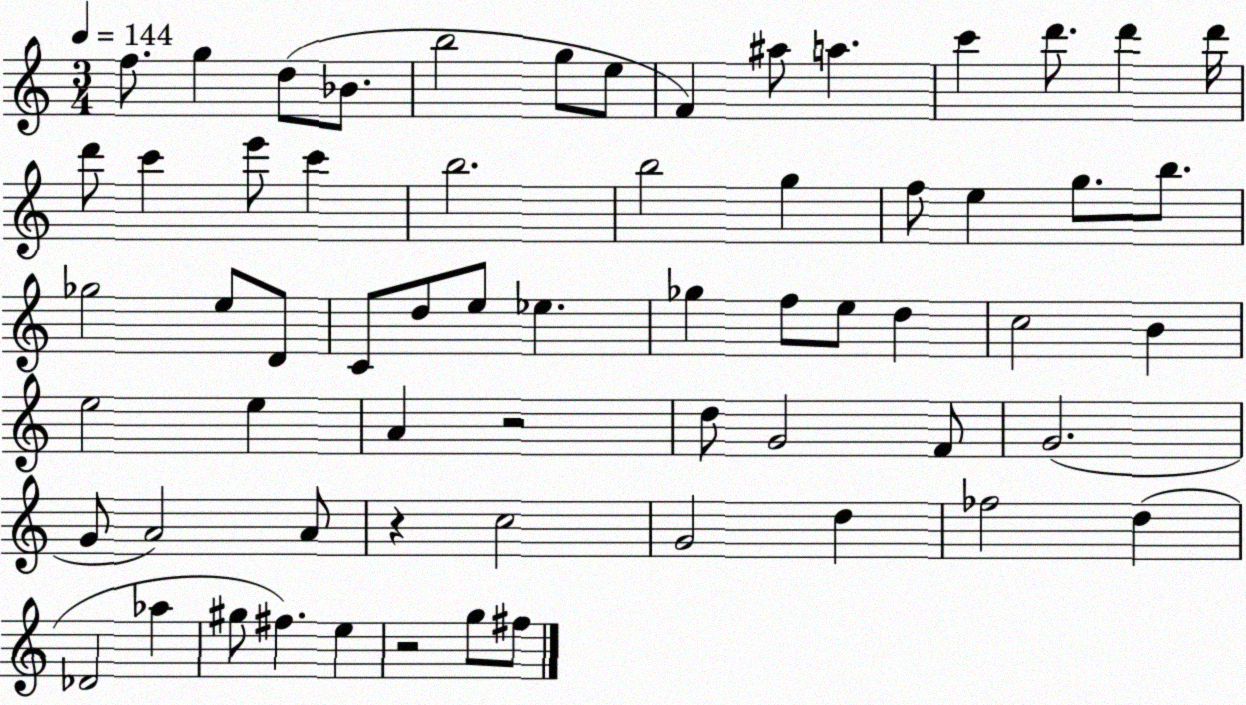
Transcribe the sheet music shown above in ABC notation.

X:1
T:
M:3/4
L:1/8
Q:1/4=144
K:C
f3/2 g2 (d _B3/2 | b4 g e | F2) ^a =a3 | c'2 d'3/2 d'2 d'/2 |
d' c'2 e' c'2 | b6 | b4 g2 | f e2 g3/2 b3/2 |
_g4 e D | C d e _e3 | _g2 f e d2 | c4 B2 |
e4 e2 | A2 z4 | d G4 F | (G6 |
G A4) A | z2 c4 | G4 d2 | _f4 (d2 |
_D4 _a2 | ^g ^f3) e2 | z4 g ^f |]